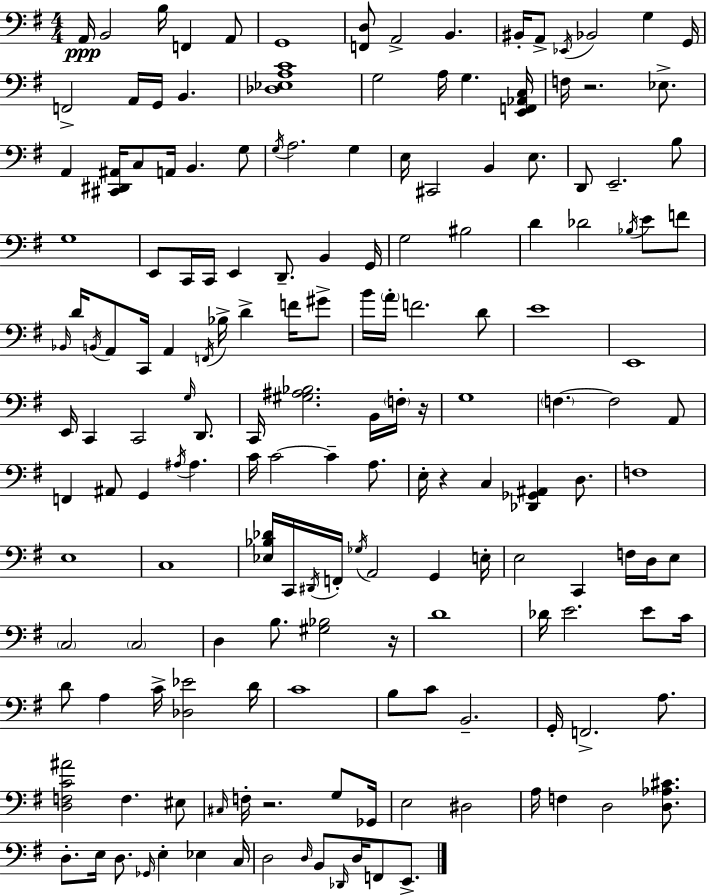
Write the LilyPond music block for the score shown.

{
  \clef bass
  \numericTimeSignature
  \time 4/4
  \key e \minor
  a,16\ppp b,2 b16 f,4 a,8 | g,1 | <f, d>8 a,2-> b,4. | bis,16-. a,8-> \acciaccatura { ees,16 } bes,2 g4 g,16 | \break f,2-> a,16 g,16 b,4. | <des ees a c'>1 | g2 a16 g4. <e, f, aes, c>16 | f16 r2. ees8.-> | \break a,4 <cis, dis, ais,>16 c8 a,16 b,4. g8 | \acciaccatura { g16 } a2. g4 | e16 cis,2 b,4 e8. | d,8 e,2.-- b8 | \break g1 | e,8 c,16 c,16 e,4 d,8.-- b,4 g,16 | g2 bis2 | d'4 des'2 \acciaccatura { bes16 } e'8 f'8 | \break \grace { bes,16 } d'16 \acciaccatura { b,16 } a,8 c,16 a,4 \acciaccatura { f,16 } bes16-> d'4-> f'16 gis'8-> | b'16 \parenthesize a'16-. f'2. d'8 | e'1 | e,1 | \break e,16 c,4 c,2 \grace { g16 } d,8. | c,16 <gis ais bes>2. b,16 \parenthesize f16-. r16 | g1 | \parenthesize f4.~ f2 a,8 | \break f,4 ais,8 g,4 \acciaccatura { ais16 } ais4. | c'16 c'2~ c'4-- a8. | e16-. r4 c4 <des, ges, ais,>4 d8. | f1 | \break e1 | c1 | <ees bes des'>16 c,16 \acciaccatura { dis,16 } f,16-. \acciaccatura { ges16 } a,2 g,4 e16-. | e2 c,4 f16 d16 e8 | \break \parenthesize c2 \parenthesize c2 | d4 b8. <gis bes>2 r16 | d'1 | des'16 e'2. e'8 c'16 | \break d'8 a4 c'16-> <des ees'>2 d'16 | c'1 | b8 c'8 b,2.-- | g,16-. f,2.-> a8. | \break <d f c' ais'>2 f4. eis8 | \grace { cis16 } f16-. r2. g8 ges,16 | e2 dis2 | a16 f4 d2 <d aes cis'>8. | \break d8.-. e16 d8. \grace { ges,16 } e4-. ees4 c16 | d2 \grace { d16 } b,8 \grace { des,16 } d16 f,8 e,8.-> | \bar "|."
}